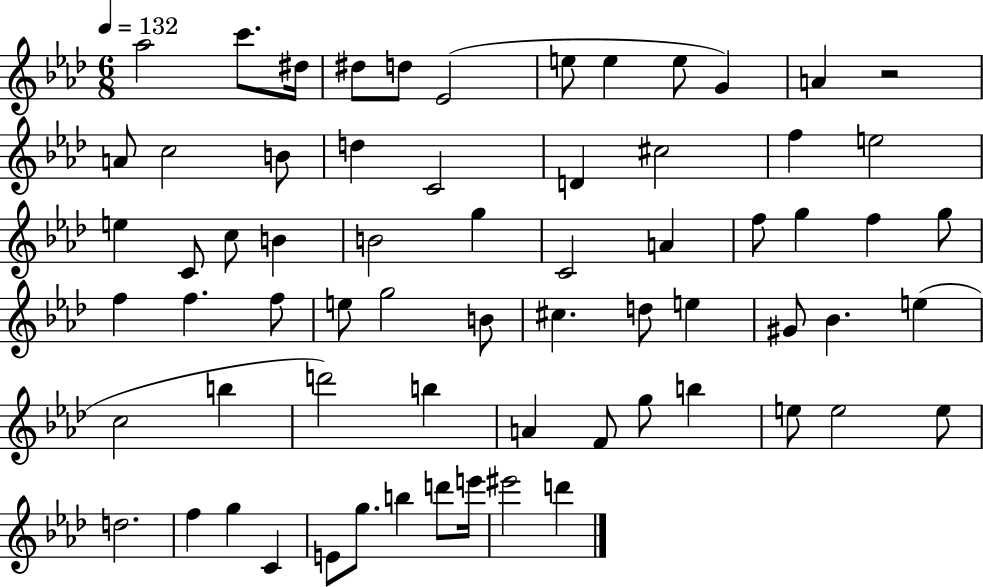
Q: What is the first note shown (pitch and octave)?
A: Ab5